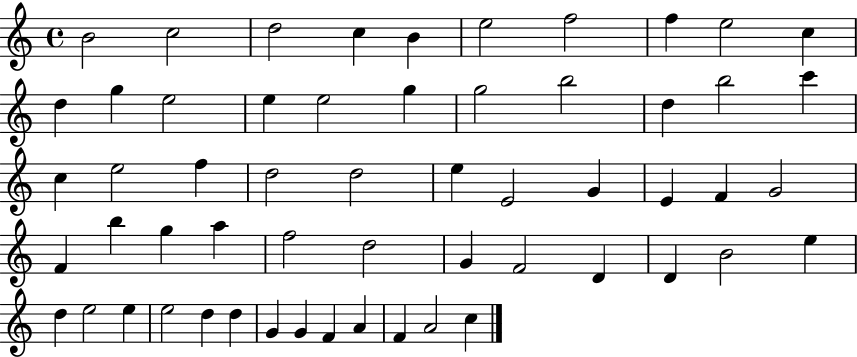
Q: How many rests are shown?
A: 0